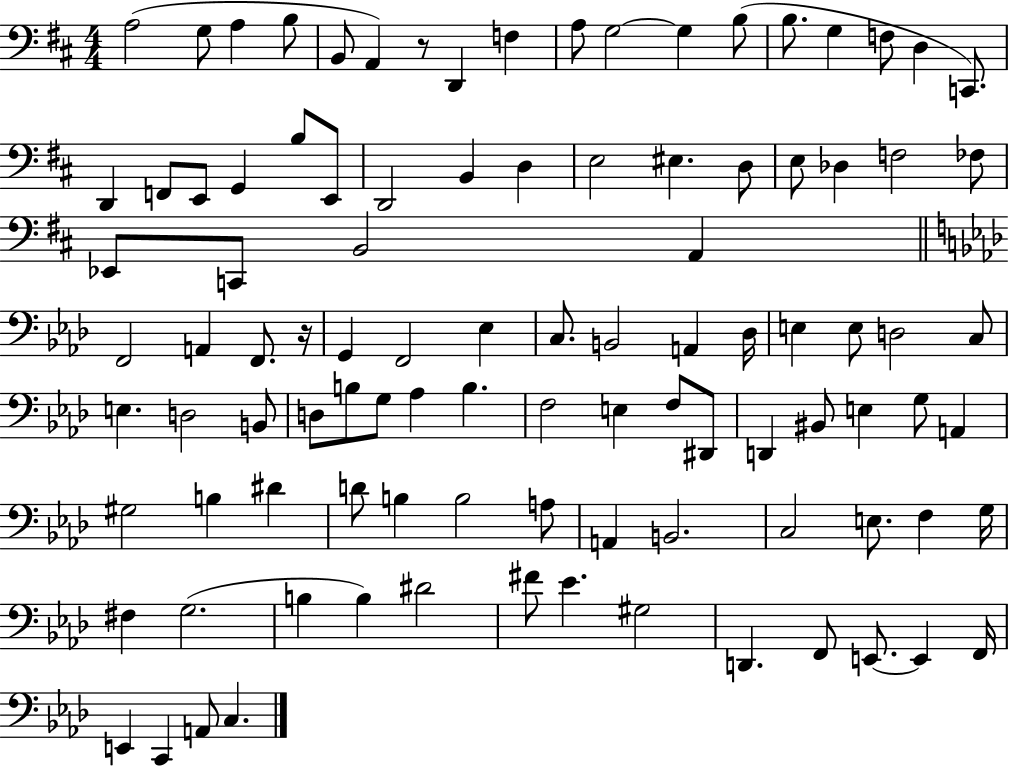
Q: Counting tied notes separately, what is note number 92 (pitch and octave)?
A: E2